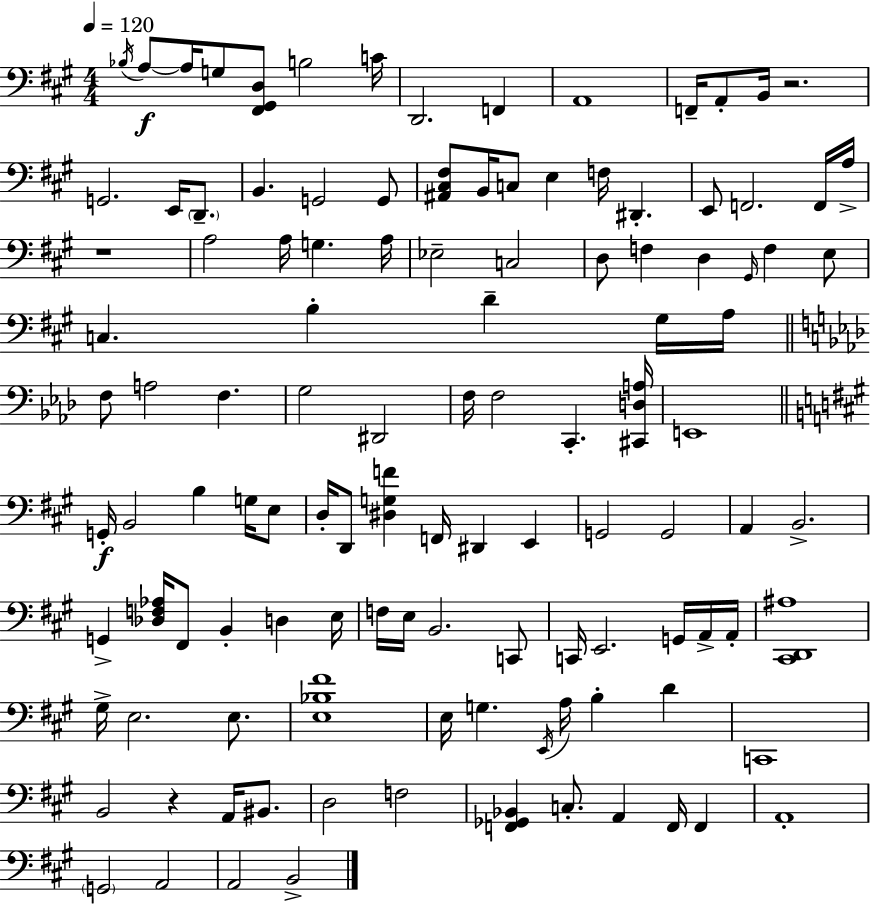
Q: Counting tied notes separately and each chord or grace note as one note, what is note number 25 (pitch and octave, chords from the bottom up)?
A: D#2